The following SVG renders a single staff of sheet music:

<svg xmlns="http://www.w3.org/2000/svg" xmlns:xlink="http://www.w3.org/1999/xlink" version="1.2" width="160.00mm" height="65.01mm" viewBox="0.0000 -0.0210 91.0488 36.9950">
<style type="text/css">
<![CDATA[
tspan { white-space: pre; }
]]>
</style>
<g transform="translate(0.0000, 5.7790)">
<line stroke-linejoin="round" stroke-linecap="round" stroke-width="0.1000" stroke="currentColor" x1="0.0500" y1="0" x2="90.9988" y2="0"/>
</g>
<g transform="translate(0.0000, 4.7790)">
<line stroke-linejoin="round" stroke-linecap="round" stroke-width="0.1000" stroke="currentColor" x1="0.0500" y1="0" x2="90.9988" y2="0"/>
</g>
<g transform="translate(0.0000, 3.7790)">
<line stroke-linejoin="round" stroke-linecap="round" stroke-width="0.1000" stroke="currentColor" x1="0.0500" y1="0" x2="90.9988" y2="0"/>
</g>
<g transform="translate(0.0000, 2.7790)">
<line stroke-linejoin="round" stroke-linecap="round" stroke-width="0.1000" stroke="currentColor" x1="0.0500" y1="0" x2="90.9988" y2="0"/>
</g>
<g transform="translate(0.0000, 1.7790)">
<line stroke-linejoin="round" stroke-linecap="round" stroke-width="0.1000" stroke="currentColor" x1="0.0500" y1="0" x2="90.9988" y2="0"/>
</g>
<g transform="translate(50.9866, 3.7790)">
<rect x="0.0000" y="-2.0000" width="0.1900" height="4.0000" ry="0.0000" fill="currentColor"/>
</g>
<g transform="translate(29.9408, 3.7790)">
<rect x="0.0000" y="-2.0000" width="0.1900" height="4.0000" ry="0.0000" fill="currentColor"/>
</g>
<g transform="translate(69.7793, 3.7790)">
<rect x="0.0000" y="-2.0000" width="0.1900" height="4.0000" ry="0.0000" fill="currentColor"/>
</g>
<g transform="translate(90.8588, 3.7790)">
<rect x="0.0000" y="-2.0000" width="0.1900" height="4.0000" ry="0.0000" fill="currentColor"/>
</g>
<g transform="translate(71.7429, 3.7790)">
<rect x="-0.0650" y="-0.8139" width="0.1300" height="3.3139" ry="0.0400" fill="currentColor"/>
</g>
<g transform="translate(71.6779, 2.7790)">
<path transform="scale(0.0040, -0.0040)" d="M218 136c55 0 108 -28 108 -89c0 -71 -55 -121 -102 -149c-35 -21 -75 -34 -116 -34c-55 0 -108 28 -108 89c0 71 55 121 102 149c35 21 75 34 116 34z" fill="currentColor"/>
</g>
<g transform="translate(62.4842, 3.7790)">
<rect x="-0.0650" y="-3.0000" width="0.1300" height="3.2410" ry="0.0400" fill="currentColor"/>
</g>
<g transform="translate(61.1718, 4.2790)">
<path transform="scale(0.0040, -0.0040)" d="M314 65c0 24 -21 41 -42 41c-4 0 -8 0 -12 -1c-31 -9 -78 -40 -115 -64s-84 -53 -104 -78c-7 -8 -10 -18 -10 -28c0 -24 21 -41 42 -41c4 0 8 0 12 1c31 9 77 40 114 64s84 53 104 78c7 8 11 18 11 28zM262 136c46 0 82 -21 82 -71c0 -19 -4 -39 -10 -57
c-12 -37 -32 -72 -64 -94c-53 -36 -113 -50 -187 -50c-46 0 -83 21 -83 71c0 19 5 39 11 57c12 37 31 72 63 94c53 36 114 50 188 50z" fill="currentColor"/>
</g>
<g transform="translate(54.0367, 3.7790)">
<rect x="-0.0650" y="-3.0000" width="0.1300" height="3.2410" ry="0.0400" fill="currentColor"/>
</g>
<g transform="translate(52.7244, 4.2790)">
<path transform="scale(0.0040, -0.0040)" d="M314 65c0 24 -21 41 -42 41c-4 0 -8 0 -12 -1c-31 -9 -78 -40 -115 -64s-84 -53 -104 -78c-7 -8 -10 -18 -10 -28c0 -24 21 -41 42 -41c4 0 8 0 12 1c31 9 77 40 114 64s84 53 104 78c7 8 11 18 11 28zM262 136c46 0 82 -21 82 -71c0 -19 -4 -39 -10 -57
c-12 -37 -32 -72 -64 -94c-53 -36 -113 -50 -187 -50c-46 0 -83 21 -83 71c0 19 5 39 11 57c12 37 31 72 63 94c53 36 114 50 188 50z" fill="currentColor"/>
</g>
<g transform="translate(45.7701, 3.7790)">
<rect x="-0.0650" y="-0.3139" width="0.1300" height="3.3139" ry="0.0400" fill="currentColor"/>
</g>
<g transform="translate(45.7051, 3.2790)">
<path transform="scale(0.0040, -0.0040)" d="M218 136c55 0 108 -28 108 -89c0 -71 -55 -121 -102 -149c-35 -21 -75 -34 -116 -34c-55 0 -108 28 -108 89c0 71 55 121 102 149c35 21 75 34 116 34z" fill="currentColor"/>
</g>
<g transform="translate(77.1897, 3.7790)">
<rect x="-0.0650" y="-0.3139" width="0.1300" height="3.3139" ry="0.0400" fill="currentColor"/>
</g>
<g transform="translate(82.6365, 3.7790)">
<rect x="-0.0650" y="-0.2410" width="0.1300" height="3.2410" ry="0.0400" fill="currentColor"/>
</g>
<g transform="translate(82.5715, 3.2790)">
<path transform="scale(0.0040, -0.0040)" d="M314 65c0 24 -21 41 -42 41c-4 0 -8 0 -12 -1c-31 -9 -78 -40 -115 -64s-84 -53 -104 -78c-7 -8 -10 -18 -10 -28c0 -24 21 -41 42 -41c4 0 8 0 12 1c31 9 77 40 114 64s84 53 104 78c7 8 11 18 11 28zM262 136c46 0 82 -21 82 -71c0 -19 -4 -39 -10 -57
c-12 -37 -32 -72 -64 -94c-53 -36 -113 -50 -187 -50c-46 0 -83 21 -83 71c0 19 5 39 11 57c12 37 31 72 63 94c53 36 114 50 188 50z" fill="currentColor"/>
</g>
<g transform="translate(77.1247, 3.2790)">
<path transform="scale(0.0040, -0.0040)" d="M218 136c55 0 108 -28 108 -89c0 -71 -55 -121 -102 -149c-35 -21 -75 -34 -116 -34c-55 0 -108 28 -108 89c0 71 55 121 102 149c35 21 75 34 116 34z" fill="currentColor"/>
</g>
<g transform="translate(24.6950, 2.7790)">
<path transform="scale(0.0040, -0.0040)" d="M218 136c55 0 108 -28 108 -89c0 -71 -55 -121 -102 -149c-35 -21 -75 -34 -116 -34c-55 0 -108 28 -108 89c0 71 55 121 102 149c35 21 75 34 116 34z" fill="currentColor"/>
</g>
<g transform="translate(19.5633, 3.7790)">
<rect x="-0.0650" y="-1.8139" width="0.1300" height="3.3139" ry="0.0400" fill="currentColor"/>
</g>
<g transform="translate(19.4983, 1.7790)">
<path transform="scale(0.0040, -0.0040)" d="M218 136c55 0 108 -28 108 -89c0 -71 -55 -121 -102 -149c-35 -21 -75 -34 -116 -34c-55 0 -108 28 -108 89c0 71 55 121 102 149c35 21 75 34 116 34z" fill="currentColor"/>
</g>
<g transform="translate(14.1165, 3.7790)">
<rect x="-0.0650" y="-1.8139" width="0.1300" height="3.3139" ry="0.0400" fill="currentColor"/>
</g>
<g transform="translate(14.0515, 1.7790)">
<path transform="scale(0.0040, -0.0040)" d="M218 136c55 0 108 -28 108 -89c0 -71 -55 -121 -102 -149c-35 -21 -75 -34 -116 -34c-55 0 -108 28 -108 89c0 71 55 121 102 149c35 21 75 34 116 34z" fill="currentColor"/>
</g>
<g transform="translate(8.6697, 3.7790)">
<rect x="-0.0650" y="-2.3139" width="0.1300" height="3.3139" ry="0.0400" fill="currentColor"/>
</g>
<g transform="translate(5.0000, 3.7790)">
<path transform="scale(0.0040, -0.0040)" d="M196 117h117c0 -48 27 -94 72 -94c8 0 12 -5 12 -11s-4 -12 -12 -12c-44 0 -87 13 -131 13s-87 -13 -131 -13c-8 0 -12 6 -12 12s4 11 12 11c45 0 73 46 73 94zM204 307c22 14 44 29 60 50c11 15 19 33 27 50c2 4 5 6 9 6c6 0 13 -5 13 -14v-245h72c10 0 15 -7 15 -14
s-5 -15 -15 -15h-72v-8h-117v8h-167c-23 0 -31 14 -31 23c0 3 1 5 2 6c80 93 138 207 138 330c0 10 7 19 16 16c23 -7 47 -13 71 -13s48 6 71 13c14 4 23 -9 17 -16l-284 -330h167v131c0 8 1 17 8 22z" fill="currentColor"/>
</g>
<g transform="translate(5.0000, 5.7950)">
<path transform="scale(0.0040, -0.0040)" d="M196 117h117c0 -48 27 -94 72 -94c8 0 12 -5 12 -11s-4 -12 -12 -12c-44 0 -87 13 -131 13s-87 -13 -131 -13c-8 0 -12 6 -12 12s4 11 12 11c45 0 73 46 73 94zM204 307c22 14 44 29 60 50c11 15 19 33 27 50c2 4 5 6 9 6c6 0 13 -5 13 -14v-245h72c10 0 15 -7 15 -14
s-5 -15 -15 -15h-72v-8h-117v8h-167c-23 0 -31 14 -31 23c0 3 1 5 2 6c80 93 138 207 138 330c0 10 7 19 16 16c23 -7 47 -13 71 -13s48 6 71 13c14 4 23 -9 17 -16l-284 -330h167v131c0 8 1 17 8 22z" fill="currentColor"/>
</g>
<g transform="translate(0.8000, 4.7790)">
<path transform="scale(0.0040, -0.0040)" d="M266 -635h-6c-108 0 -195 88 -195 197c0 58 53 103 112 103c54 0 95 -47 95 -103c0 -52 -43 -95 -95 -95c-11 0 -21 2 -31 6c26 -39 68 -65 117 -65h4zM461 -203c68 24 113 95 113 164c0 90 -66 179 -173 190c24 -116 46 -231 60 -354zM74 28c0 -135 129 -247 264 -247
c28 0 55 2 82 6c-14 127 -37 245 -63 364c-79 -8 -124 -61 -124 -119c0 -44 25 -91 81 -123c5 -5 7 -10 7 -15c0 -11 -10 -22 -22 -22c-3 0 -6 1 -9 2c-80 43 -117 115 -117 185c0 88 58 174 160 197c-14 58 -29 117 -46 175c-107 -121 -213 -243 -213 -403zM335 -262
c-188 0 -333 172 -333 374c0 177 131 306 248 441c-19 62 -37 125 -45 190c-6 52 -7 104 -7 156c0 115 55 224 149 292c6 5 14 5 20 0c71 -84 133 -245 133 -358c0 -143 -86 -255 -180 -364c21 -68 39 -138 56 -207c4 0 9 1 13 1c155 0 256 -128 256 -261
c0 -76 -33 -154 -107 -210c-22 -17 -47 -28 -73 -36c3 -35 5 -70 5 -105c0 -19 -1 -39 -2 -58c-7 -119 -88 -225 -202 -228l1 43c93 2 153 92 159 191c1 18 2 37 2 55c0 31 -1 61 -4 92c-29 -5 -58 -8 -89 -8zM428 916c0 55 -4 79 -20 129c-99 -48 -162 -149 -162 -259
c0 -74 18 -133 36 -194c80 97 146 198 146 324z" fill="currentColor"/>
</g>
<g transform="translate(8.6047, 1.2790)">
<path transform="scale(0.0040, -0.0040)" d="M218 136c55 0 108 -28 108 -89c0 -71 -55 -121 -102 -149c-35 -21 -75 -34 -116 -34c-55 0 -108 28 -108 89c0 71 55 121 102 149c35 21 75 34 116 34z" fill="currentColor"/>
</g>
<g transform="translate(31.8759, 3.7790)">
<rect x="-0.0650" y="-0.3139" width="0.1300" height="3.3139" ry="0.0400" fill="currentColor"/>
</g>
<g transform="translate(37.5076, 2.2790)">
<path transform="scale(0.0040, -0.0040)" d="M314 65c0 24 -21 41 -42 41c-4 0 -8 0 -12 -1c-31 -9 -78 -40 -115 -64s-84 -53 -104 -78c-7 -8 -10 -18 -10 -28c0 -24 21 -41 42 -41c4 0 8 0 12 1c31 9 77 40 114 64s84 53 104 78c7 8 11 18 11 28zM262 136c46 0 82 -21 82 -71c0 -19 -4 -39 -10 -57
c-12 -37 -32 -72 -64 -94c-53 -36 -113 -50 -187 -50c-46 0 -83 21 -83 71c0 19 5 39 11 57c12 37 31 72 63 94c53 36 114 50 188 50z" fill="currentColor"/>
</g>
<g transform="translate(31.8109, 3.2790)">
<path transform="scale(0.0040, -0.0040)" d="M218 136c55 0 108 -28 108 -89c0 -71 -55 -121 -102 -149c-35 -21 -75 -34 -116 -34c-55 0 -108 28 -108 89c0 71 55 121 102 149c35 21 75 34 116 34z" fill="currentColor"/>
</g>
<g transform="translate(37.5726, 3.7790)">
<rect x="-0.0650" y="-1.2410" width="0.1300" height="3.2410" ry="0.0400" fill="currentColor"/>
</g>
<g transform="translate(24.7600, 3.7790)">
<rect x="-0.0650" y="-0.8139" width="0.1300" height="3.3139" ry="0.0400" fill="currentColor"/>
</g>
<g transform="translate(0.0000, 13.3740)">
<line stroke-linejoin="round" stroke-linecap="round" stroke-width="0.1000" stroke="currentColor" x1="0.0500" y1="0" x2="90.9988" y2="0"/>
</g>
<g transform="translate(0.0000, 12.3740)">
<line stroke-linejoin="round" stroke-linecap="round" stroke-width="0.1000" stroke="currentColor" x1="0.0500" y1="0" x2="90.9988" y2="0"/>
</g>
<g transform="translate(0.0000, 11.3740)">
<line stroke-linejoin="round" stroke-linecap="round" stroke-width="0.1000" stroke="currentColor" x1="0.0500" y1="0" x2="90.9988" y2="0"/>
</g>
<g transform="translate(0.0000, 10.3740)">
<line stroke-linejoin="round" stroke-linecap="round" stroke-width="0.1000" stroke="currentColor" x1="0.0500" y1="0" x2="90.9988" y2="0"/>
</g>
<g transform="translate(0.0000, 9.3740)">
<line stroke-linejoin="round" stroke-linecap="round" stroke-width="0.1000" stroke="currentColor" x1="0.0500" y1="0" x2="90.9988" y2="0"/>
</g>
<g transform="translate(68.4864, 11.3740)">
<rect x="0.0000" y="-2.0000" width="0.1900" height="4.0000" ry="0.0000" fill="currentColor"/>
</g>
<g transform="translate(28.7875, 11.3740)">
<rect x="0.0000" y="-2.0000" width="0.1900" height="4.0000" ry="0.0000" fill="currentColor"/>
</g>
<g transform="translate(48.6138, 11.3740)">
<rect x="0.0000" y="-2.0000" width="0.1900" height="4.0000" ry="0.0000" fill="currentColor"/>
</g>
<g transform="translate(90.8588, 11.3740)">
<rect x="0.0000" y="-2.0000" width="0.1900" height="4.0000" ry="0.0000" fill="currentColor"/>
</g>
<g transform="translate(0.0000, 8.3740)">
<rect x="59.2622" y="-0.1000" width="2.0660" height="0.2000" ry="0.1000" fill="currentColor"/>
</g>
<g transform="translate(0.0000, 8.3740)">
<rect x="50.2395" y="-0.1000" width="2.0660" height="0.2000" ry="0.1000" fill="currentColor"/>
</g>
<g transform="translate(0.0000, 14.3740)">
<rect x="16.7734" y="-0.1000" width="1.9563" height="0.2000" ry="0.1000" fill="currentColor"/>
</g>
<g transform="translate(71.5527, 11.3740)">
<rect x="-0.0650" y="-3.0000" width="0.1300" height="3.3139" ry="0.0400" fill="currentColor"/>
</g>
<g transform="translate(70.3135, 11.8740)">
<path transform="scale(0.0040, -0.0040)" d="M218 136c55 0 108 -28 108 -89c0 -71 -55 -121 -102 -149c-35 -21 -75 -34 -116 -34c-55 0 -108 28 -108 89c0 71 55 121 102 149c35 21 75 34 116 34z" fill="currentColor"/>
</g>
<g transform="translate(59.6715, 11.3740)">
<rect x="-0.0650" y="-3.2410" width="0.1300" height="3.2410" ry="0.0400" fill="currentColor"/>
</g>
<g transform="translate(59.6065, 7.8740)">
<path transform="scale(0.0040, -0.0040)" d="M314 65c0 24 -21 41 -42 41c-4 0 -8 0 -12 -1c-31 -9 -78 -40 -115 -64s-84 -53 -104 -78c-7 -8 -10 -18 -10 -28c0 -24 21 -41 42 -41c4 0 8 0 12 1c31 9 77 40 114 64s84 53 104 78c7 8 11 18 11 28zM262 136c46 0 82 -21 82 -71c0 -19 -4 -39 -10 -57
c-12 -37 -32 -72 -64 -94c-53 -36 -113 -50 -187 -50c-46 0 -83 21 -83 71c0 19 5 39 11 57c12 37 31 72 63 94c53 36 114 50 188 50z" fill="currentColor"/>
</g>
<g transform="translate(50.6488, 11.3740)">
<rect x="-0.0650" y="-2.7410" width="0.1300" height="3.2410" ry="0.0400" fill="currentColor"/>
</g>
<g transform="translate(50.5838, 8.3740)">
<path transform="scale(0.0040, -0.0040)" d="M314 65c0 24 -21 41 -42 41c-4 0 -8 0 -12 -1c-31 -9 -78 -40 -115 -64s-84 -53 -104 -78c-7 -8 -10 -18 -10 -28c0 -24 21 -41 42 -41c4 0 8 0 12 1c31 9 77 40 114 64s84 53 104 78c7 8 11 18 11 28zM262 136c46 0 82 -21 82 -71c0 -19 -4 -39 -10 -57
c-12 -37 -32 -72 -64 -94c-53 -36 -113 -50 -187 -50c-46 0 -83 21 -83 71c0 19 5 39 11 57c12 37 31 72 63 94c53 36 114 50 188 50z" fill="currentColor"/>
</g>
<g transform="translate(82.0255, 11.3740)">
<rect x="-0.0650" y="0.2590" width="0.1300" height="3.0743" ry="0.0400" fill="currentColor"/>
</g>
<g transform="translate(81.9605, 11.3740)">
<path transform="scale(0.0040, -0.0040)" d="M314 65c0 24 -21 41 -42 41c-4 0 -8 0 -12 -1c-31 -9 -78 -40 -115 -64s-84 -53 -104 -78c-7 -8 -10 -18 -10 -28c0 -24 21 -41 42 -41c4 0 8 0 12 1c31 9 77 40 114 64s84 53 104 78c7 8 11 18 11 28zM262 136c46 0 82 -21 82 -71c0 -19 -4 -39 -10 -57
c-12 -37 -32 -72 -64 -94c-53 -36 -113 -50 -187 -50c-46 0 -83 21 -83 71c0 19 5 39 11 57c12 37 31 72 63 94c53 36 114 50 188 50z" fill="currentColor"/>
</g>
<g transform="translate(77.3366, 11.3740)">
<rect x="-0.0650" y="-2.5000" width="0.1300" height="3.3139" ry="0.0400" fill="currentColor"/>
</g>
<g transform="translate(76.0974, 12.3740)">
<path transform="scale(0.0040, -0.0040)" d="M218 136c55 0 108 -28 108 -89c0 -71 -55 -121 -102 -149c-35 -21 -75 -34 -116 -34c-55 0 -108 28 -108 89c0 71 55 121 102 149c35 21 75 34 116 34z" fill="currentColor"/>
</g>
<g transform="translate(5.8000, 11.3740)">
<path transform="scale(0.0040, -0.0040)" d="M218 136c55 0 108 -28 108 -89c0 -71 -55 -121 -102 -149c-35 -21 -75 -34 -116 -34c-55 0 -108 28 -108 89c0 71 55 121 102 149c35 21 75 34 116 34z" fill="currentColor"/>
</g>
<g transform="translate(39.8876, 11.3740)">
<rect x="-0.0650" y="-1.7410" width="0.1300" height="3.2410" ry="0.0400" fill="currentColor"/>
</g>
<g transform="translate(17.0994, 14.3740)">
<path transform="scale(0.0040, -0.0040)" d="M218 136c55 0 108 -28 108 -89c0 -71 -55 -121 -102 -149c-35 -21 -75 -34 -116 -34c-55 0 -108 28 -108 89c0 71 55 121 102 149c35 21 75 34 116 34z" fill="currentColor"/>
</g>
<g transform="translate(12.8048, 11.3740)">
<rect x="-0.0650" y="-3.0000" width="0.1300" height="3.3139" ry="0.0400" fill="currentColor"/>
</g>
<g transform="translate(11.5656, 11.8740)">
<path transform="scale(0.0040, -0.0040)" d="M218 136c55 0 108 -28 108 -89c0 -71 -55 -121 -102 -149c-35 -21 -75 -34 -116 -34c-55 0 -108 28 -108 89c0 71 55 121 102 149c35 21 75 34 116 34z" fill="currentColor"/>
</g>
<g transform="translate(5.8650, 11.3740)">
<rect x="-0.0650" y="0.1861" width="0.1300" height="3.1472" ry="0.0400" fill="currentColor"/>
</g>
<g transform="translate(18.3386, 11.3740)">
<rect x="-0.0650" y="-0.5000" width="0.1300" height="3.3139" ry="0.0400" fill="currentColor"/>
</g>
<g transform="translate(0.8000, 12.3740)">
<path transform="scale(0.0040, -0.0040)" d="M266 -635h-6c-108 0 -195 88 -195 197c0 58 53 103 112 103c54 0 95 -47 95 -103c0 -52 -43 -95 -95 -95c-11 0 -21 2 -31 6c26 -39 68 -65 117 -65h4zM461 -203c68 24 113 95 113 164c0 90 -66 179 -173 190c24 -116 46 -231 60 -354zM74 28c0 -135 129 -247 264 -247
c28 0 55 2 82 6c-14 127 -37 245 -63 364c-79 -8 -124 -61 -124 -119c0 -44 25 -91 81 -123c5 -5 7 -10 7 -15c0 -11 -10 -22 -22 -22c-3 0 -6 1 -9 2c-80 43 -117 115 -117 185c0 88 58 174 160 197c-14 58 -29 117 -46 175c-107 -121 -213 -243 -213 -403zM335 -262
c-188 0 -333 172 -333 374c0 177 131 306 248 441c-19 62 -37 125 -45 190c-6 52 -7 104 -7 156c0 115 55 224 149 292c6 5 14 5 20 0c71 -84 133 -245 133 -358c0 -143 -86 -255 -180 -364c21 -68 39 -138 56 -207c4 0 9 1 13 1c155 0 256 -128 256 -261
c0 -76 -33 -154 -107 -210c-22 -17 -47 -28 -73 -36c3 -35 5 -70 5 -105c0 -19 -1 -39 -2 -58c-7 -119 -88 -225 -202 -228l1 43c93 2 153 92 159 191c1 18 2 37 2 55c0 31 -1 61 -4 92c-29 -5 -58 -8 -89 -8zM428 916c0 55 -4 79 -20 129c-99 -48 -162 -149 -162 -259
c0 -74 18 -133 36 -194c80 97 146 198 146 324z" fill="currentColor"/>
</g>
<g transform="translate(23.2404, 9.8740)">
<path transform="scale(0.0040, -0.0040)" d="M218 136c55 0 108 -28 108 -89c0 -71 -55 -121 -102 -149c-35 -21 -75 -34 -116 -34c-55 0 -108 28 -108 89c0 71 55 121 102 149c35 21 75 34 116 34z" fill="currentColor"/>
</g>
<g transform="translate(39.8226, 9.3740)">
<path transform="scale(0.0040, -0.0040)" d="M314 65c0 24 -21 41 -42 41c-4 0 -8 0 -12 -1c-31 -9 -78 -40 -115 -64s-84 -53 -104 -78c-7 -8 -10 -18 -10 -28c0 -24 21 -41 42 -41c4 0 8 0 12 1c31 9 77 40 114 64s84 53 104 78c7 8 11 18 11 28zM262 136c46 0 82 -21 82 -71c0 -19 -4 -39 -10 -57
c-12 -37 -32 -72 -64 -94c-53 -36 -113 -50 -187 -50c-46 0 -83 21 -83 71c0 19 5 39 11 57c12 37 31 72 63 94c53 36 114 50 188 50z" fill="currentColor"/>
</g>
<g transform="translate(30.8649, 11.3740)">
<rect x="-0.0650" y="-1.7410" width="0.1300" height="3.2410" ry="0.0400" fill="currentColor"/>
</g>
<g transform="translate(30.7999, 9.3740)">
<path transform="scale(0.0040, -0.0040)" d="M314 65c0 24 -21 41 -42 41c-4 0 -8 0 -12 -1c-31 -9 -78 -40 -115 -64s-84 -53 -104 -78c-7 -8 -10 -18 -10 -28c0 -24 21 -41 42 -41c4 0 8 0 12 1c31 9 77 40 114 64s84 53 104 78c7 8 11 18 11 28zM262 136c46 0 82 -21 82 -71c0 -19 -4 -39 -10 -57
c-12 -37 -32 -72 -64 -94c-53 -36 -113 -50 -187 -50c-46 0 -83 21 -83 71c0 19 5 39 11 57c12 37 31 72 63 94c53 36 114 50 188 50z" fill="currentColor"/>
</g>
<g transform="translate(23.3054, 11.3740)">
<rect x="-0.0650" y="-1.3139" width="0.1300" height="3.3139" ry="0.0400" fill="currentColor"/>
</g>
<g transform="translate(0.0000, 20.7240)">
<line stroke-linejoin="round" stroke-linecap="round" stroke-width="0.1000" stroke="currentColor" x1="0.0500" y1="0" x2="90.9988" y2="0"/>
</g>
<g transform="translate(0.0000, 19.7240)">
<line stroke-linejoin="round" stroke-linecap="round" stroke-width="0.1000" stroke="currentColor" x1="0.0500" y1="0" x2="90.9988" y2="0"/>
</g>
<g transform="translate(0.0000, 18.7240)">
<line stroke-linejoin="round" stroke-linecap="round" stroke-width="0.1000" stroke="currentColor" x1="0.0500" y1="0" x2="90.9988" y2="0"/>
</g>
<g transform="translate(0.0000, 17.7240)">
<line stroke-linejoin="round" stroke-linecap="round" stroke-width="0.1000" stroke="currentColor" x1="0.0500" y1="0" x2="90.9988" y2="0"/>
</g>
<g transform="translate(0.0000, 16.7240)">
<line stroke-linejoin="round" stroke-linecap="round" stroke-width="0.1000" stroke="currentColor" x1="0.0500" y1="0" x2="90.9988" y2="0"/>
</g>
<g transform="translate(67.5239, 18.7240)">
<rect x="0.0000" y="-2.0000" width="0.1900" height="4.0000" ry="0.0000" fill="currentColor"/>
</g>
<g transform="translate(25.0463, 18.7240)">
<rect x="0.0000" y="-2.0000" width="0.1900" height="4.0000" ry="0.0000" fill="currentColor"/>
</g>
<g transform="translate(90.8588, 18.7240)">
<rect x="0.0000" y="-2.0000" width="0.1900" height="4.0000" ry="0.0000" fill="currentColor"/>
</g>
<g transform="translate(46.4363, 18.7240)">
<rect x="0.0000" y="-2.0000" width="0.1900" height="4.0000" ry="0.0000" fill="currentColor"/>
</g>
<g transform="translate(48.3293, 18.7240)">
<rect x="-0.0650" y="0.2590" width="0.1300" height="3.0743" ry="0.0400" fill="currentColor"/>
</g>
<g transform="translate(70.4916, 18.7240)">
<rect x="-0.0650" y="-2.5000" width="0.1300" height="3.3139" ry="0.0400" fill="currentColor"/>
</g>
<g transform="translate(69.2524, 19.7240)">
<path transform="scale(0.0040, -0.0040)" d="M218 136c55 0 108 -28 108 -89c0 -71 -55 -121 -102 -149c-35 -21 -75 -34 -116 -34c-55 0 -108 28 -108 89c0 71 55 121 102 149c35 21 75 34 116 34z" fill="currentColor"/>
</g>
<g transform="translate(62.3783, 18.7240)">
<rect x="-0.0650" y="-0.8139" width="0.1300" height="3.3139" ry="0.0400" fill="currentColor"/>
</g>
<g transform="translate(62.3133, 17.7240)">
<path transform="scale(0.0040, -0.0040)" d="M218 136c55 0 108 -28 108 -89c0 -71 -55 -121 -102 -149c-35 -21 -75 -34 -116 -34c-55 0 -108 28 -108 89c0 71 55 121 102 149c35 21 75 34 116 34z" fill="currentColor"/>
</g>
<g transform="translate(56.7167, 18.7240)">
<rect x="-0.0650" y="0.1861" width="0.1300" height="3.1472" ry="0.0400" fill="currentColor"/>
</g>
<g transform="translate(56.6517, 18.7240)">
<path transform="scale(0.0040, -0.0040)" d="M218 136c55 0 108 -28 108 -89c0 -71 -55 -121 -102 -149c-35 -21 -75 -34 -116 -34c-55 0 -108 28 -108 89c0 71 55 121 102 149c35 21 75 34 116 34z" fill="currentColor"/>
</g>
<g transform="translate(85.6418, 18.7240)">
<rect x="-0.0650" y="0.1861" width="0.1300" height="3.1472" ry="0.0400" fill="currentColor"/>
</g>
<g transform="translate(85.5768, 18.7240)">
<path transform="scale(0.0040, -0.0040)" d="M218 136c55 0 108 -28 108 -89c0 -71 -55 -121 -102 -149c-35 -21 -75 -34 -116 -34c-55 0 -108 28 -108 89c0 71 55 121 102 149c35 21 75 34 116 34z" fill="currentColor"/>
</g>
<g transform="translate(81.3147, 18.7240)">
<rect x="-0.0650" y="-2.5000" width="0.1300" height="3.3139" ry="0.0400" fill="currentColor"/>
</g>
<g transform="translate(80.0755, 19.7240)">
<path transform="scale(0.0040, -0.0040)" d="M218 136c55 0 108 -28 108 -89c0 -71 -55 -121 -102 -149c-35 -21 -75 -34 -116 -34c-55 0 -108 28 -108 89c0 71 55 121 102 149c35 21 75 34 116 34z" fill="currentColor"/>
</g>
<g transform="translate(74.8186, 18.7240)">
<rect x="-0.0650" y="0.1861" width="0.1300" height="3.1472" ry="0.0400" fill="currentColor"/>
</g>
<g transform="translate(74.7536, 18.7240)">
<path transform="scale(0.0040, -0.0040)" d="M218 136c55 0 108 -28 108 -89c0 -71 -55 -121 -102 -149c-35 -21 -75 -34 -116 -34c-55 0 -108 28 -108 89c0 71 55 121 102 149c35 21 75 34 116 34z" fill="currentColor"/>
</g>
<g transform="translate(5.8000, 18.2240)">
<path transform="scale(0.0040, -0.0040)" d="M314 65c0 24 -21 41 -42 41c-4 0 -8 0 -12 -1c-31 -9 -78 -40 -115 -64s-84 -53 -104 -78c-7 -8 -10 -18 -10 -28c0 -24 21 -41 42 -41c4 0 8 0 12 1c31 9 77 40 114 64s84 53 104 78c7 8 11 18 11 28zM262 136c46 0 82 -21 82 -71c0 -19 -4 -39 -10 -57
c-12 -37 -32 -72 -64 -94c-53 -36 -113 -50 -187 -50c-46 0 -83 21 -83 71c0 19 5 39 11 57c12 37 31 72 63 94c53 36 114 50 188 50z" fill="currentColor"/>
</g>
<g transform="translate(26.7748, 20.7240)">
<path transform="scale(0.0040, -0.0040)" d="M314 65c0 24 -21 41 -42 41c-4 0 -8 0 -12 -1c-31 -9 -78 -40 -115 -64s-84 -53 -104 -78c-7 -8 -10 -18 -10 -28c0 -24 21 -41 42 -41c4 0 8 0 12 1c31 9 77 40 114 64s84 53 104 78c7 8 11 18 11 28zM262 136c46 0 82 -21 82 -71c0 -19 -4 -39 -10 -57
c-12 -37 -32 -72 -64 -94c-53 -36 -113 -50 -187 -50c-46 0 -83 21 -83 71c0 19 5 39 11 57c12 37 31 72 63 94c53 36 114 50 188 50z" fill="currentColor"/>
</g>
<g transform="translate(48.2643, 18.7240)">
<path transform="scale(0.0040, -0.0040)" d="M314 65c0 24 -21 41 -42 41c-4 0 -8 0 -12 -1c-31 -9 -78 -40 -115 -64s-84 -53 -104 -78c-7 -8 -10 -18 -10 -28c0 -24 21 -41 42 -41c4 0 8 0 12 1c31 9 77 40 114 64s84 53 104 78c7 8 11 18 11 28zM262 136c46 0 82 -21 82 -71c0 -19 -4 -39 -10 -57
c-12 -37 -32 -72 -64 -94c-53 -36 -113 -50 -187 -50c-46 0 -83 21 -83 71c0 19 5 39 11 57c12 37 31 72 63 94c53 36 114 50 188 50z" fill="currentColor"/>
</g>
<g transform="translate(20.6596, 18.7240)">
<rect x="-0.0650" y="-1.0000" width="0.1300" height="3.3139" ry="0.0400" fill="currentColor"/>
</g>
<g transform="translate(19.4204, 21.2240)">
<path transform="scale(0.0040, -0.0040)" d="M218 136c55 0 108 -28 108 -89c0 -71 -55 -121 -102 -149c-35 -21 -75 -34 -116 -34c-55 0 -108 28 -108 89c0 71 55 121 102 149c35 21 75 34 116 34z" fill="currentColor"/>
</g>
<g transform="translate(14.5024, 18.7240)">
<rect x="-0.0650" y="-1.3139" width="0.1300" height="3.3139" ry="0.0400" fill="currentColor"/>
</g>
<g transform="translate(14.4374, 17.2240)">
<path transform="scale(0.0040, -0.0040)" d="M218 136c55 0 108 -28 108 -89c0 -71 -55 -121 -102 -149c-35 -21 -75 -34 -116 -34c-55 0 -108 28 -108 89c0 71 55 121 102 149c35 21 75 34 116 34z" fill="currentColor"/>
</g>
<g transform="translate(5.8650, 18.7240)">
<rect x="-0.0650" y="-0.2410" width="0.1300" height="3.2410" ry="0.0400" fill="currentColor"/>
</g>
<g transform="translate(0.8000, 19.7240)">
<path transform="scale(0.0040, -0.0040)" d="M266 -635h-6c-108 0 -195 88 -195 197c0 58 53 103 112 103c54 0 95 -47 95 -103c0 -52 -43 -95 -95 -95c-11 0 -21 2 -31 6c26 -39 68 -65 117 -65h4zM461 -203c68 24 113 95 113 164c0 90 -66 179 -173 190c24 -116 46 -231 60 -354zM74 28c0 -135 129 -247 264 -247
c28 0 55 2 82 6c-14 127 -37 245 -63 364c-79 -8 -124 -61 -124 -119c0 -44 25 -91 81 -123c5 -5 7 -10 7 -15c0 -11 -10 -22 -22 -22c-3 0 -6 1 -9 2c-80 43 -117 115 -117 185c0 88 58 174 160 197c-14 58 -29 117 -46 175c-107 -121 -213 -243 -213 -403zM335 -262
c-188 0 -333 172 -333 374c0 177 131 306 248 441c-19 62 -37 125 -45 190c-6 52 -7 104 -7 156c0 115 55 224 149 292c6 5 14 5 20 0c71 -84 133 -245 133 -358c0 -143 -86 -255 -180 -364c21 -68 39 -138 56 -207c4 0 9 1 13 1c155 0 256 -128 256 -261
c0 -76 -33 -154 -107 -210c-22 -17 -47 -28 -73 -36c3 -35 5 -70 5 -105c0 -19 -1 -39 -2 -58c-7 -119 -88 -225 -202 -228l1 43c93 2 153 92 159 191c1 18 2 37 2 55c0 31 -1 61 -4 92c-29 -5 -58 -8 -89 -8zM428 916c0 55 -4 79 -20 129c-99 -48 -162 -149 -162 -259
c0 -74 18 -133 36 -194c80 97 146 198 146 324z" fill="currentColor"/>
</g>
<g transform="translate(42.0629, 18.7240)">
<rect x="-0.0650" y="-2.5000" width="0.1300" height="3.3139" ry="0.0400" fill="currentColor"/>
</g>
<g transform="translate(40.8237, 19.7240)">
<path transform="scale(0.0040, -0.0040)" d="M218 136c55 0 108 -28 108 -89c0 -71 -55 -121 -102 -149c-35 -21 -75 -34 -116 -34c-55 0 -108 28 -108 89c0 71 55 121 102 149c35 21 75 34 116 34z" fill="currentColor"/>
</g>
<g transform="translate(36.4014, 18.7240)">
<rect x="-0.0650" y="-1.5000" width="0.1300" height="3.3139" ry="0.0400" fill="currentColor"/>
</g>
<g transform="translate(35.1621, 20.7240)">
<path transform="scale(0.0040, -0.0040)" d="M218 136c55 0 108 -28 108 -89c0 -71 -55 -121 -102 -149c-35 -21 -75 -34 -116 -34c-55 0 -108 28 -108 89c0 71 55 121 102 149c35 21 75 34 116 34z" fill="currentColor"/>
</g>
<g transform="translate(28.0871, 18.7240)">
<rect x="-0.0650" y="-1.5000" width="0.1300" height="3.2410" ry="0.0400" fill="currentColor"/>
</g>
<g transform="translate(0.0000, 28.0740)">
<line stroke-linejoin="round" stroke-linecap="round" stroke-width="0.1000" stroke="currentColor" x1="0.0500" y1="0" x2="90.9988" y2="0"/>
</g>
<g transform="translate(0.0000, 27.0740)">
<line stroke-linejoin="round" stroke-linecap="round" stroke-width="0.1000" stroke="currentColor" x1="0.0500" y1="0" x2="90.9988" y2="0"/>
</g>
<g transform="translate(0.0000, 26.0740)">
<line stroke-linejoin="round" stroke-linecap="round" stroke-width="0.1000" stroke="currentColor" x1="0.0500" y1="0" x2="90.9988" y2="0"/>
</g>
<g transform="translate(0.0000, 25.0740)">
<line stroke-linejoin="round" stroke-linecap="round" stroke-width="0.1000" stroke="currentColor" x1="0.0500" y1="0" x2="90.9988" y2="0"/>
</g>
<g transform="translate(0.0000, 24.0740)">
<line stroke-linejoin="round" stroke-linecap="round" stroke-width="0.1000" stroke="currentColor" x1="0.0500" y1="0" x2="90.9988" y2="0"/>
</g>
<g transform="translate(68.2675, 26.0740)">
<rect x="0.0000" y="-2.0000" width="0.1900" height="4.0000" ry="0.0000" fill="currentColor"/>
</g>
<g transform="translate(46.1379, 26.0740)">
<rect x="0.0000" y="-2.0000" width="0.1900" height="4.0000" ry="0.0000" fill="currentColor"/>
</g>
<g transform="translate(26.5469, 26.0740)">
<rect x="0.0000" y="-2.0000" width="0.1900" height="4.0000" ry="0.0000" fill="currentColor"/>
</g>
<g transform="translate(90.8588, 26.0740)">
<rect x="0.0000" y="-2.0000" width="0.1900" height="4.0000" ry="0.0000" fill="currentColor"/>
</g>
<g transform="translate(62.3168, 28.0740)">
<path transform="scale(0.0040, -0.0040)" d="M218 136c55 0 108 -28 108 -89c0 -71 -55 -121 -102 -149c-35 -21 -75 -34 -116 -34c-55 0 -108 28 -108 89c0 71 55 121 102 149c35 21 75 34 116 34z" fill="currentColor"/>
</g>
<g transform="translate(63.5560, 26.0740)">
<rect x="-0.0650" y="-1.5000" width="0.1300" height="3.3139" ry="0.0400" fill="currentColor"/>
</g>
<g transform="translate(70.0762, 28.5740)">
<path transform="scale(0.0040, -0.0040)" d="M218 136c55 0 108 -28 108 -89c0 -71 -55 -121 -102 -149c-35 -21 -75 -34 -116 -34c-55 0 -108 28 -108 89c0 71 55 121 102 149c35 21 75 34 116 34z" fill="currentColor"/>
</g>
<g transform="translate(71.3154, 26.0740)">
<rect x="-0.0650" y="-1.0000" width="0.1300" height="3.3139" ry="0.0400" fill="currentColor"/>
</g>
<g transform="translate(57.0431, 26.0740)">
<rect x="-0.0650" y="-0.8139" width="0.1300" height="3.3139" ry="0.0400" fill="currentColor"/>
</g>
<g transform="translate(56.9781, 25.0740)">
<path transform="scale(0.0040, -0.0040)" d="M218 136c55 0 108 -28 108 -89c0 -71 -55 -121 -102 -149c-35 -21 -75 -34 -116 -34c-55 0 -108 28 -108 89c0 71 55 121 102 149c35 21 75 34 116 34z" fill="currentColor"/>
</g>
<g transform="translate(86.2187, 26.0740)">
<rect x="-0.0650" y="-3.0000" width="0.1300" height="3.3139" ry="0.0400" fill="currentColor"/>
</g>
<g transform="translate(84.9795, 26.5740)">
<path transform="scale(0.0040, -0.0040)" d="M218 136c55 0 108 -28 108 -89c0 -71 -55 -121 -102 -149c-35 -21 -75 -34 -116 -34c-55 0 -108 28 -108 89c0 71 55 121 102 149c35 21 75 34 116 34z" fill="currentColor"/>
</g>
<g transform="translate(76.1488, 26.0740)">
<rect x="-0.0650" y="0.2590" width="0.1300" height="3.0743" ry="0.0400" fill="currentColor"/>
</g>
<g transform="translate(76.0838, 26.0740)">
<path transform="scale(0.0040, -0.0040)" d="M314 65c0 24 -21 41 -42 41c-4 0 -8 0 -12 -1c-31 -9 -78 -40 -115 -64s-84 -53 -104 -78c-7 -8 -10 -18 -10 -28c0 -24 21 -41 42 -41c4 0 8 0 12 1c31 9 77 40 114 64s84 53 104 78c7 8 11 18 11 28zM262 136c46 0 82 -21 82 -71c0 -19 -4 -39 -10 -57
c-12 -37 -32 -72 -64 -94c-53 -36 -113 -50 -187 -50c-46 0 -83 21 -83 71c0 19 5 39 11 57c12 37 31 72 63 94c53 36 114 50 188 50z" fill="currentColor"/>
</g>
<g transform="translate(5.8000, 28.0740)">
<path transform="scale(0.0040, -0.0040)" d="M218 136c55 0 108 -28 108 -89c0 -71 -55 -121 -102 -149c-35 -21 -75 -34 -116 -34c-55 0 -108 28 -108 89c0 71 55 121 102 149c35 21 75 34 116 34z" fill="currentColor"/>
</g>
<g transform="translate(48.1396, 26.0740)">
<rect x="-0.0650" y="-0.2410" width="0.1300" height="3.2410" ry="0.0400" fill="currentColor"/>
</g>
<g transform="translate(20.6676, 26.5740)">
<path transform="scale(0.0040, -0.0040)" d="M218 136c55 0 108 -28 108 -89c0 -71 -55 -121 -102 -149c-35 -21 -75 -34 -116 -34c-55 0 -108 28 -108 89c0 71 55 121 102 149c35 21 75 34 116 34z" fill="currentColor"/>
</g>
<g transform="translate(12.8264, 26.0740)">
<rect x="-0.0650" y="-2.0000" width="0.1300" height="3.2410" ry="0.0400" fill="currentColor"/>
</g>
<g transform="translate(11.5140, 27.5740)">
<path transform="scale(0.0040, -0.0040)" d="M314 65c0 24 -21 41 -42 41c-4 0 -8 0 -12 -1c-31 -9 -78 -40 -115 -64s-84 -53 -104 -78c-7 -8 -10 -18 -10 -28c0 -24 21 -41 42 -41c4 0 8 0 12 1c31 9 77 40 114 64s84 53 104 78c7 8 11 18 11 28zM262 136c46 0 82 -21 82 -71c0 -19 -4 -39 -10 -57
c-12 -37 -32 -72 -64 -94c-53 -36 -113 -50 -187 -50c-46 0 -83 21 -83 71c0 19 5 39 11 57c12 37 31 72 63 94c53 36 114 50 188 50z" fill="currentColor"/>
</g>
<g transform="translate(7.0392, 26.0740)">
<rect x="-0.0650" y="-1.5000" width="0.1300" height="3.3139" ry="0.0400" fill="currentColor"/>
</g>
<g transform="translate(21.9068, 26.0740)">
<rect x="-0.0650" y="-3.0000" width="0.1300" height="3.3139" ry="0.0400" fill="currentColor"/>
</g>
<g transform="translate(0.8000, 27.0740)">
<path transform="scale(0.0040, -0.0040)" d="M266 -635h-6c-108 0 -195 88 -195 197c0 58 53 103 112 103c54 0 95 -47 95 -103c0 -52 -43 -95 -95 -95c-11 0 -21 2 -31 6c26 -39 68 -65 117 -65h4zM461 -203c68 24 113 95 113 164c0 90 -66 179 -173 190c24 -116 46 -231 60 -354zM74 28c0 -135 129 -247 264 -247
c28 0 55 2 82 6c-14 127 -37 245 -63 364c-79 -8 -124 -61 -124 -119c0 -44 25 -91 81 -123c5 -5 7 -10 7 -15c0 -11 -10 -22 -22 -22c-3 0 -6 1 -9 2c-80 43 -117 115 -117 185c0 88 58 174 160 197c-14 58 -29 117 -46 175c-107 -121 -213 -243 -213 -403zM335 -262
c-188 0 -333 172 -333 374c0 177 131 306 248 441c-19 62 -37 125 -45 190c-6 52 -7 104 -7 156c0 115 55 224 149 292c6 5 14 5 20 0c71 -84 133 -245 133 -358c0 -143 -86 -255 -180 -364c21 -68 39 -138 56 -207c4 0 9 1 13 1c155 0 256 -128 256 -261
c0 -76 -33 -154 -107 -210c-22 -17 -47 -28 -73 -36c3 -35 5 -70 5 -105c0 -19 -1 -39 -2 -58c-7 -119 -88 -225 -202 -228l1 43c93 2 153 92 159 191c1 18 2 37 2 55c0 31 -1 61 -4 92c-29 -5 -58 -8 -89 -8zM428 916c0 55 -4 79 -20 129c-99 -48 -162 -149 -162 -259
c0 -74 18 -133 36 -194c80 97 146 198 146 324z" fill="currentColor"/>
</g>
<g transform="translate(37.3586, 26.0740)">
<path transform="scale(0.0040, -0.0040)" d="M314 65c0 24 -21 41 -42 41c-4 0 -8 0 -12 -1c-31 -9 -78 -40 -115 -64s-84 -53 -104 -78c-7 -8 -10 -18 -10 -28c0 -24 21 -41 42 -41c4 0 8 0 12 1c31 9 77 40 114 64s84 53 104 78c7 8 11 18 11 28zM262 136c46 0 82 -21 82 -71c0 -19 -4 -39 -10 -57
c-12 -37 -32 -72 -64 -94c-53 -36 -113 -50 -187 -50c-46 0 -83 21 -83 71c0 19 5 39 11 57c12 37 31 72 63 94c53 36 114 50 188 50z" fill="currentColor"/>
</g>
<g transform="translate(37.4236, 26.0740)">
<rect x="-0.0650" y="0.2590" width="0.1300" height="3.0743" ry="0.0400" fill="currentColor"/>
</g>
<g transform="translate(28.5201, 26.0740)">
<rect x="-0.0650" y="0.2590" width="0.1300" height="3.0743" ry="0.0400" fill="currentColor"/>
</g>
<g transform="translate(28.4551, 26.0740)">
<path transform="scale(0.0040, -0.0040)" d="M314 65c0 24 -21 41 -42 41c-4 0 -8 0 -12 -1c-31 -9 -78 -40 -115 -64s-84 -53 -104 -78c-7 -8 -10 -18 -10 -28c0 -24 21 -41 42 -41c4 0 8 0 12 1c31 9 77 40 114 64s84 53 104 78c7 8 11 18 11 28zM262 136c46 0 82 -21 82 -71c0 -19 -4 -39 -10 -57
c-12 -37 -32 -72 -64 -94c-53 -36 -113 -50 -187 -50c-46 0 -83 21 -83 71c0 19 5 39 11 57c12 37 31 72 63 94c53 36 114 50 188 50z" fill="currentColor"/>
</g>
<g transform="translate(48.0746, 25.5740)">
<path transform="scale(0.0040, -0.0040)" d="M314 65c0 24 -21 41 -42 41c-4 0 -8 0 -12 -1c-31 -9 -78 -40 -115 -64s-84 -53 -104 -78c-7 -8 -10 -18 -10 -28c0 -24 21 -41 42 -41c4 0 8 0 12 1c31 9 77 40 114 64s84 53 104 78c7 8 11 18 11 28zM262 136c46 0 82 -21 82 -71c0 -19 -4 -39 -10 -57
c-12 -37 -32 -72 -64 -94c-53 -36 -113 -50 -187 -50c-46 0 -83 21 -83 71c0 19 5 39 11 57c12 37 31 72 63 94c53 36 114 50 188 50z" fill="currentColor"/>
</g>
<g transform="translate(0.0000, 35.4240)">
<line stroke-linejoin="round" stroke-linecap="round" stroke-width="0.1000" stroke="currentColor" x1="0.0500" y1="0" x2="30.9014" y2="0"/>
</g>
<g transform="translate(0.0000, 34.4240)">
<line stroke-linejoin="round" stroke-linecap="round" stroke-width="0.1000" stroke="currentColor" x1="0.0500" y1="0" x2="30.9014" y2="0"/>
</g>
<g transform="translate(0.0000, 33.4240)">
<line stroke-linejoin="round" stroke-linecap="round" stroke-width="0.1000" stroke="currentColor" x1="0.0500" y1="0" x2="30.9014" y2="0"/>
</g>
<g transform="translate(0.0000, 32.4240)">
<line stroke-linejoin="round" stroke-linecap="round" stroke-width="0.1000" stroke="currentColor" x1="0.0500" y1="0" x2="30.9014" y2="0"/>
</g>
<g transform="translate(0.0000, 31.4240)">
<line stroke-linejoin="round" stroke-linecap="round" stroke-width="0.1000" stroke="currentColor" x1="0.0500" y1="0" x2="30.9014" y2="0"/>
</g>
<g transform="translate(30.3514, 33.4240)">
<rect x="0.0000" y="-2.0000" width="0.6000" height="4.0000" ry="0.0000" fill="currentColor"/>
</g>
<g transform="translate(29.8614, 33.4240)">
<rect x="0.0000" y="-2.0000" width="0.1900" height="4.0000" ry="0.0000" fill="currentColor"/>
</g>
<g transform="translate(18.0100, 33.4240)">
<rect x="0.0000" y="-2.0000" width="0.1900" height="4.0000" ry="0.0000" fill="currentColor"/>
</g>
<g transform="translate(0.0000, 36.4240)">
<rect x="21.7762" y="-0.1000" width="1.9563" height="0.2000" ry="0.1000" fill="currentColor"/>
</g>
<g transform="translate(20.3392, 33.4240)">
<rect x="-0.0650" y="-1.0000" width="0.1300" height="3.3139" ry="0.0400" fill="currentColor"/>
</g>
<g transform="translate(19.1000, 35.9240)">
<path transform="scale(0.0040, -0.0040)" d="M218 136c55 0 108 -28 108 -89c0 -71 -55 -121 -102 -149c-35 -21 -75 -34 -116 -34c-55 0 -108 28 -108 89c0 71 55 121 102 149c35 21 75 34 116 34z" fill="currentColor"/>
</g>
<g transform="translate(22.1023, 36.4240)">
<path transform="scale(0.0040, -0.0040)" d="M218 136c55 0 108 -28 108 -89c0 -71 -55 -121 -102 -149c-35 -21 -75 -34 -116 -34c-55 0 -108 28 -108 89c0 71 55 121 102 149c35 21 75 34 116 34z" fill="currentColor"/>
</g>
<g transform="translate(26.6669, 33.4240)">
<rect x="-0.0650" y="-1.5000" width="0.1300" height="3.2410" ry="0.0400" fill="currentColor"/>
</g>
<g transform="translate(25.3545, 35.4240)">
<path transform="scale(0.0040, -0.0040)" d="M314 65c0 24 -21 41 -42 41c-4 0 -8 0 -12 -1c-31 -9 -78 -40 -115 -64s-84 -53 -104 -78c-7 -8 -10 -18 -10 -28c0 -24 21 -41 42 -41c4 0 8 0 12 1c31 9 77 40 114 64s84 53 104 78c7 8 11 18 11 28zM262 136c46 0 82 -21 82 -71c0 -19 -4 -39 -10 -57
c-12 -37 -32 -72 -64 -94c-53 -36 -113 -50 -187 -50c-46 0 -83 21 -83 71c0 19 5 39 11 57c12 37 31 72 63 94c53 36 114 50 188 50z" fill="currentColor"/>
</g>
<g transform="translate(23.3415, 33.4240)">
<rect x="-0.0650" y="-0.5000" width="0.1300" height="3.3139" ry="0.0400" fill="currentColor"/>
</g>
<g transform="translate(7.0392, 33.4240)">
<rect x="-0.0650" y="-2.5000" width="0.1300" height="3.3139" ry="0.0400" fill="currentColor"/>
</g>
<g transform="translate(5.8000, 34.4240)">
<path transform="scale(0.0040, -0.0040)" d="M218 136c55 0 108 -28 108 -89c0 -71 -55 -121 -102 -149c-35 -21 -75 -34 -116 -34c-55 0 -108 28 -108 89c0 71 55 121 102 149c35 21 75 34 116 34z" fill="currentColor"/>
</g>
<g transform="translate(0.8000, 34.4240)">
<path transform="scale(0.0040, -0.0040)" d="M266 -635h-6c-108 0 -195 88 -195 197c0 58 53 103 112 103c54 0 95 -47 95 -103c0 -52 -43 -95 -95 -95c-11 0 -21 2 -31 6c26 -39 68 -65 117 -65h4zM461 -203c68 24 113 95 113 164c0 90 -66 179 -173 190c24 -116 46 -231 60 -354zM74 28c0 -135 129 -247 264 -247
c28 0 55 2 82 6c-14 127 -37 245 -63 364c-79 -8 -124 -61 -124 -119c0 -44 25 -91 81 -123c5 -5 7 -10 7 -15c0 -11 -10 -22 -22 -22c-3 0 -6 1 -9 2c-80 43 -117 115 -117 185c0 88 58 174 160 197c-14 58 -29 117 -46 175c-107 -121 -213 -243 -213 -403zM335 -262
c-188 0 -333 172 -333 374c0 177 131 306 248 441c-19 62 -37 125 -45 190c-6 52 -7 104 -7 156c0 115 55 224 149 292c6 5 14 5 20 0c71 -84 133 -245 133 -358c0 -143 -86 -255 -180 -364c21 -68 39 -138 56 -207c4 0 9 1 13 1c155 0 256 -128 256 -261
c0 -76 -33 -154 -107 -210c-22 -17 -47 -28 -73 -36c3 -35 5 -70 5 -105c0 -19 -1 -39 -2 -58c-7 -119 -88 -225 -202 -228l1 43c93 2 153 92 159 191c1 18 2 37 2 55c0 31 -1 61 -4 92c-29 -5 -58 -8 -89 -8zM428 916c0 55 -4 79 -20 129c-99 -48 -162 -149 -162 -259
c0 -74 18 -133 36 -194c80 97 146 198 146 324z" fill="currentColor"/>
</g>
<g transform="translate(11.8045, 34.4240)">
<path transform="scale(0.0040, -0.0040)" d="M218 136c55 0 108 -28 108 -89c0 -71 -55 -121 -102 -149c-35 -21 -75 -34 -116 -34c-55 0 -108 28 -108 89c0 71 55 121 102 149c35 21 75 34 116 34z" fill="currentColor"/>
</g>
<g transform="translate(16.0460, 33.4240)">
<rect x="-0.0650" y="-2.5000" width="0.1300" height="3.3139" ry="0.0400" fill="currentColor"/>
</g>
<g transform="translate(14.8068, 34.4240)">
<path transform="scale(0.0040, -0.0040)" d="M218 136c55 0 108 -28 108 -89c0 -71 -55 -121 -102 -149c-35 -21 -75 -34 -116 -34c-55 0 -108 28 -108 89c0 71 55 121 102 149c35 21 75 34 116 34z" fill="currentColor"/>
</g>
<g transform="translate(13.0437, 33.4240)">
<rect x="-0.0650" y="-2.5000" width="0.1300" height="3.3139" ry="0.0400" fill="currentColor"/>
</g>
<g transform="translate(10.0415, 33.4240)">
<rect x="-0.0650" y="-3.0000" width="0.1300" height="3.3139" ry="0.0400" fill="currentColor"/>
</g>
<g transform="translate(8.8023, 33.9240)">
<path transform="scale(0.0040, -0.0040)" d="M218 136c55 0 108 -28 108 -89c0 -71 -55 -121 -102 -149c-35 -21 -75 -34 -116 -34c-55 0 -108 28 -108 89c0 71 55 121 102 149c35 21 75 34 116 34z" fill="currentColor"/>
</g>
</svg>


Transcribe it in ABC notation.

X:1
T:
M:4/4
L:1/8
K:C
g2 f2 f2 d2 | c2 e4 c2 | A4 A4 | d2 c2 c4 |
B2 A2 C2 e2 | f4 f4 | a4 b4 | A2 G2 B4 |
c4 e2 D2 | E4 E2 G2 | B4 B2 d2 | G2 B2 G2 B2 |
E2 F4 A2 | B4 B4 | c4 d2 E2 | D2 B4 A2 |
G2 A2 G2 G2 | D2 C2 E4 |]